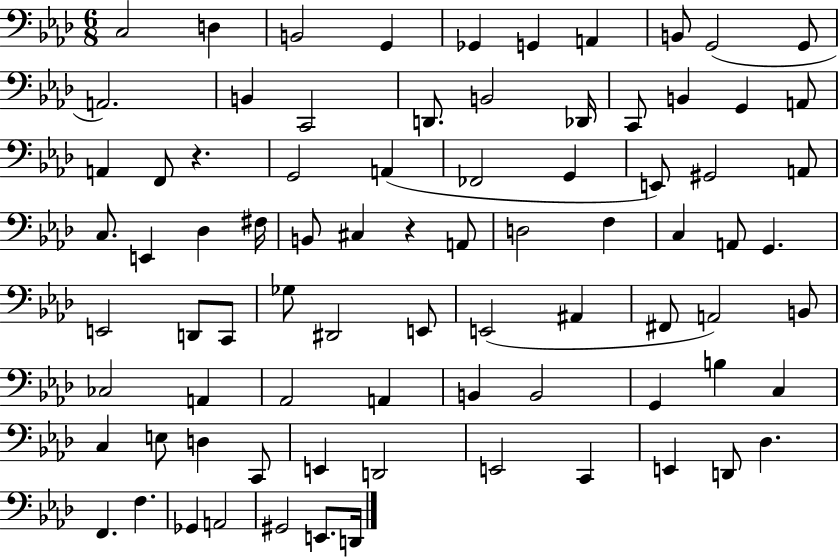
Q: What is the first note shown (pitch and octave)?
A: C3